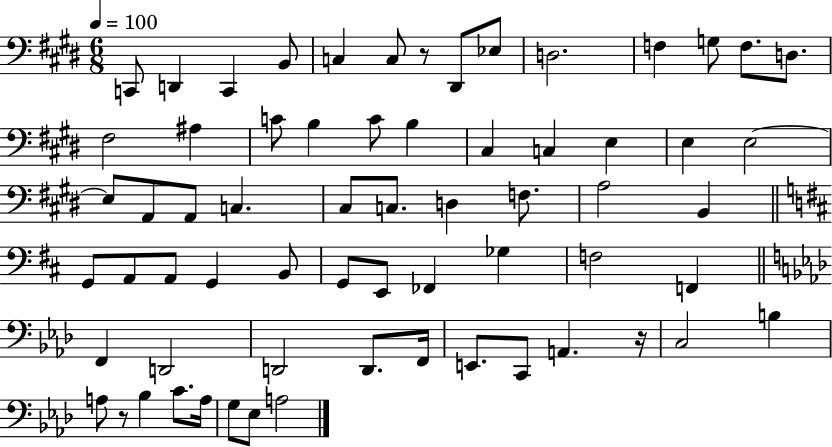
X:1
T:
M:6/8
L:1/8
Q:1/4=100
K:E clef=bass
=C,, =D,,2 =C,,2 B,, | =C,2 =C, z D,, _E, | =D,6 | =F,2 =G, =F,3/2 =D,3/2 |
F,4 ^A,2 | =C B,2 =C B,2 | C,2 =C,2 E,2 | E,2 E,4- |
E, A,, A,, =C,3 | C, =C,3/2 =D,2 =F,3/2 | A,4 B,,2 ||
K:Bm clef=bass
G,, A,, A,, G,,2 B,, | G,, E,, _F,,2 _G,2 | =F,4 =F,,2 ||
K:Fm clef=bass
F,,2 =D,,4 | =D,,4 =D,,3/2 F,,/2 | =E,,3/2 C,, =A,,3 z/2 | C,4 =B,2 |
=A, z B,2 C3/2 =A,/2 | G, E, =A,4 |]